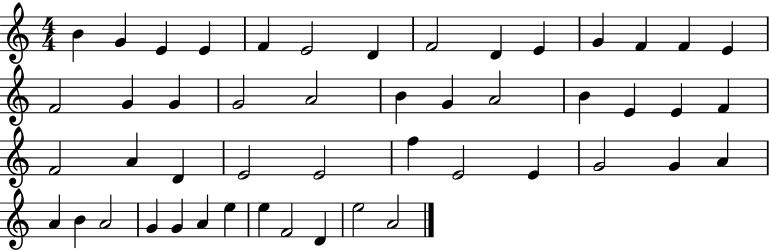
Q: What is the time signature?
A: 4/4